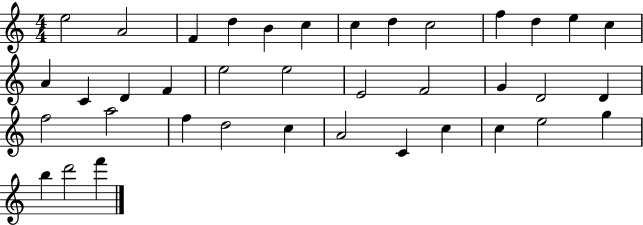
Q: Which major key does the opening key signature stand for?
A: C major